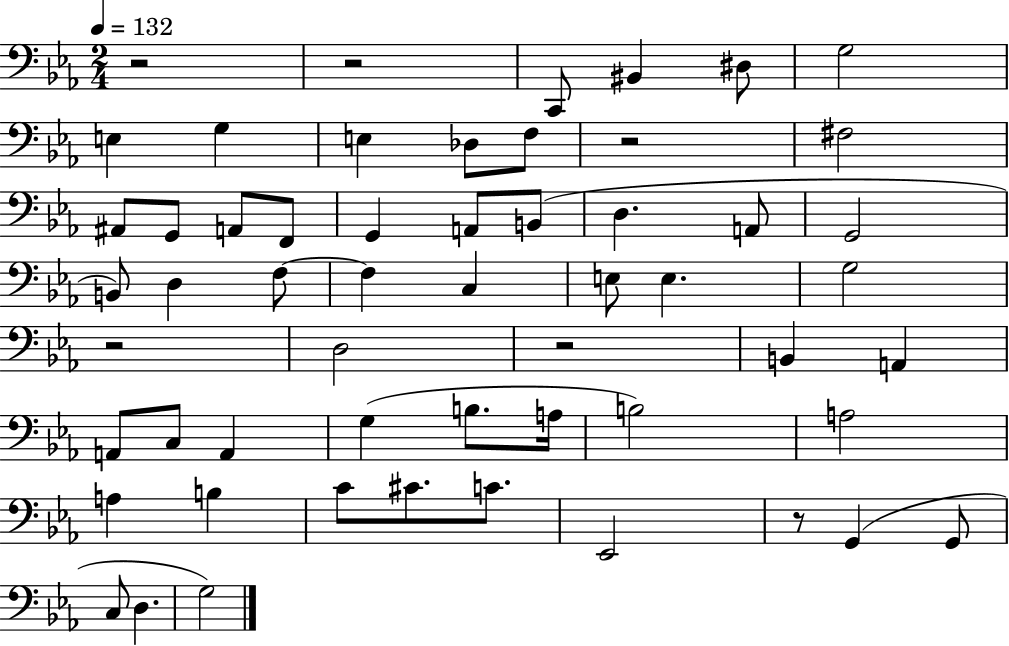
{
  \clef bass
  \numericTimeSignature
  \time 2/4
  \key ees \major
  \tempo 4 = 132
  r2 | r2 | c,8 bis,4 dis8 | g2 | \break e4 g4 | e4 des8 f8 | r2 | fis2 | \break ais,8 g,8 a,8 f,8 | g,4 a,8 b,8( | d4. a,8 | g,2 | \break b,8) d4 f8~ | f4 c4 | e8 e4. | g2 | \break r2 | d2 | r2 | b,4 a,4 | \break a,8 c8 a,4 | g4( b8. a16 | b2) | a2 | \break a4 b4 | c'8 cis'8. c'8. | ees,2 | r8 g,4( g,8 | \break c8 d4. | g2) | \bar "|."
}